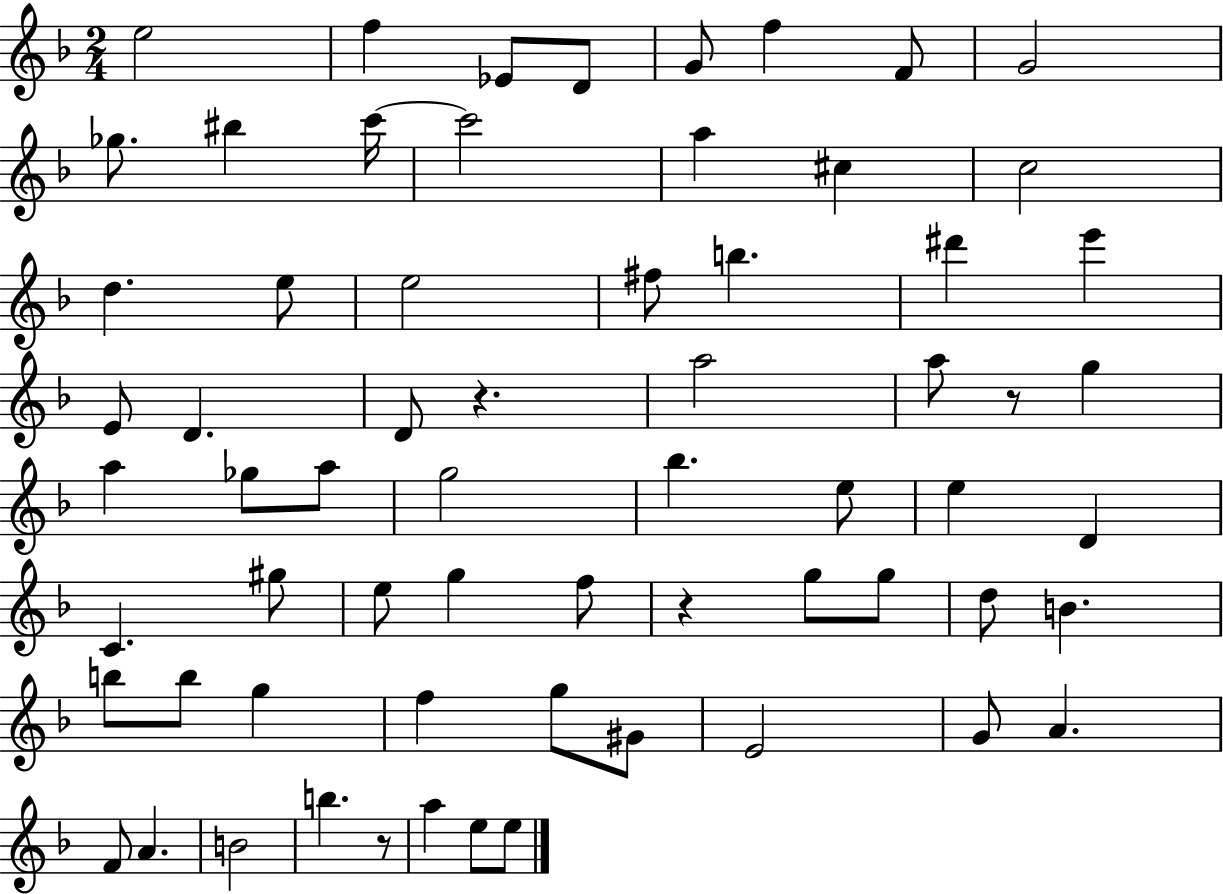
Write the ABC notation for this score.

X:1
T:
M:2/4
L:1/8
K:F
e4 | f2 _E D | G f2 F | G4 |
_g3/2 ^b2 c'/2- | c'4 | a2 ^c2 | c4 |
d3 e | e4 | ^f =b3 | ^d'2 e'2 |
E D3 | D z3 | a4 | a z g2 |
a2 _g a | g4 | b3 e | e2 D2 |
C3 ^g | e g2 f | z2 g g | d =B3 |
=b =b g2 | f2 g ^G | E4 | G A3 |
F A3 | =B4 | =b3 z | a2 e e |]